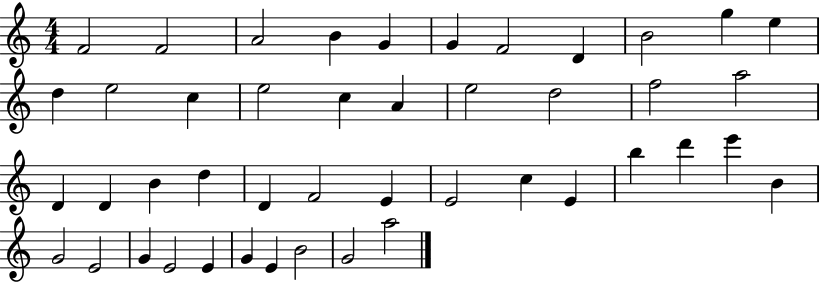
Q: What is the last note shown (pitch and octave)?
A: A5